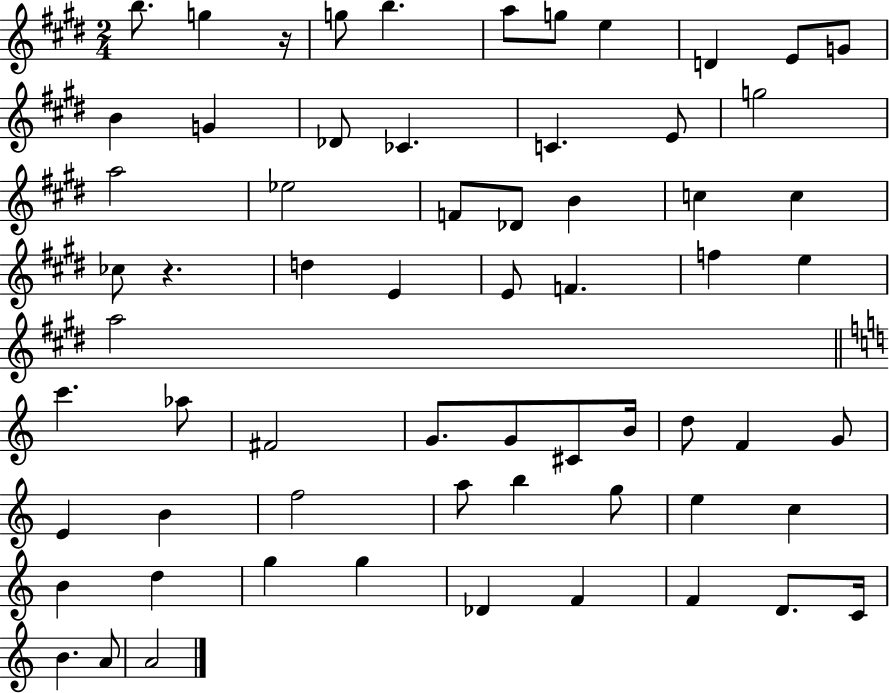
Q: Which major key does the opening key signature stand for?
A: E major